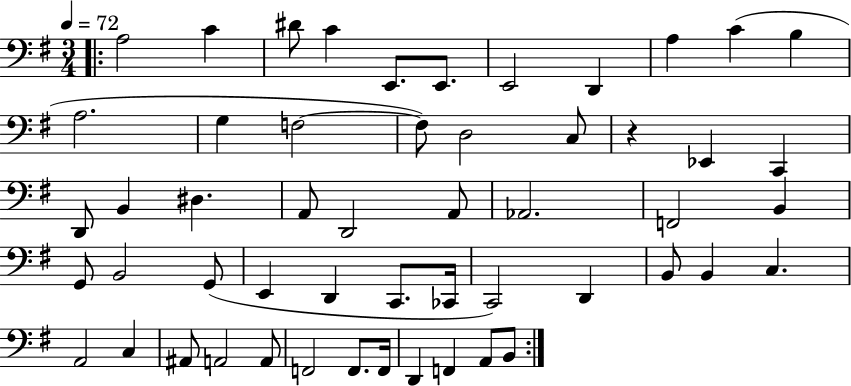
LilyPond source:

{
  \clef bass
  \numericTimeSignature
  \time 3/4
  \key g \major
  \tempo 4 = 72
  \repeat volta 2 { \bar ".|:" a2 c'4 | dis'8 c'4 e,8. e,8. | e,2 d,4 | a4 c'4( b4 | \break a2. | g4 f2~ | f8) d2 c8 | r4 ees,4 c,4 | \break d,8 b,4 dis4. | a,8 d,2 a,8 | aes,2. | f,2 b,4 | \break g,8 b,2 g,8( | e,4 d,4 c,8. ces,16 | c,2) d,4 | b,8 b,4 c4. | \break a,2 c4 | ais,8 a,2 a,8 | f,2 f,8. f,16 | d,4 f,4 a,8 b,8 | \break }
}